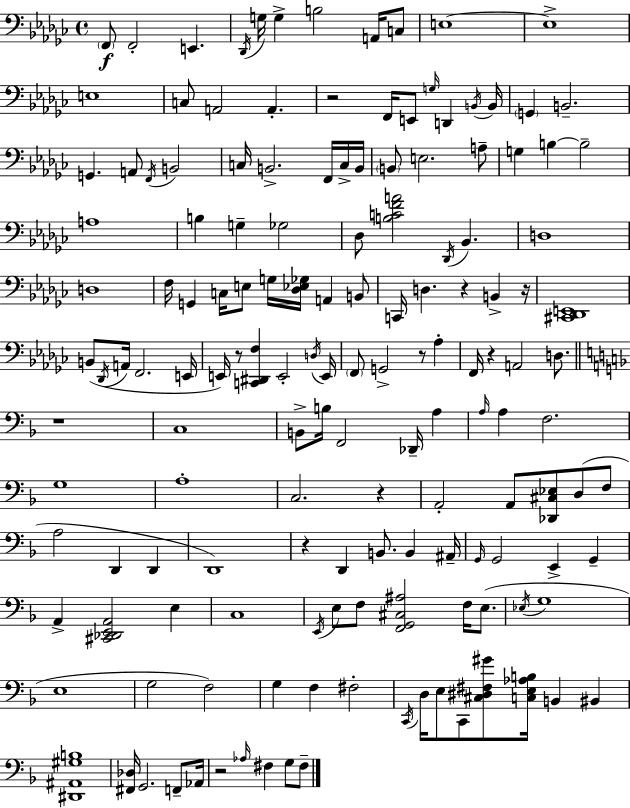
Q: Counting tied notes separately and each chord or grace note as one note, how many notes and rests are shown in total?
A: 150